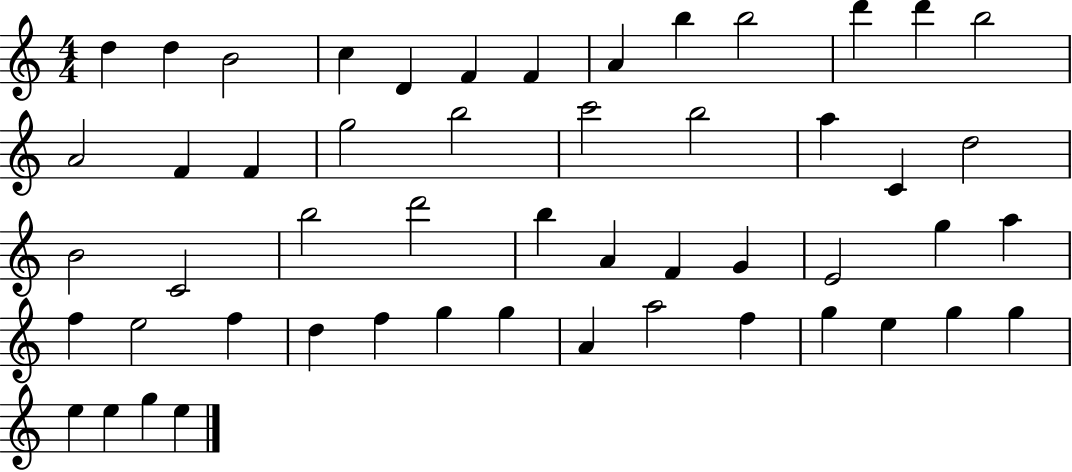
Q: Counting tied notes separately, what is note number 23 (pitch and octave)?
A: D5